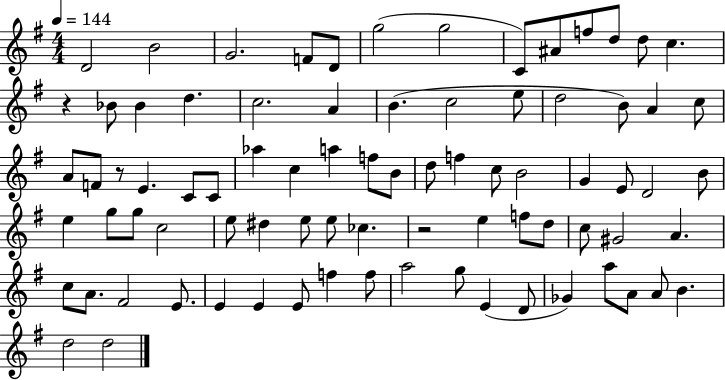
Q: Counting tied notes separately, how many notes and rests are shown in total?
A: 81